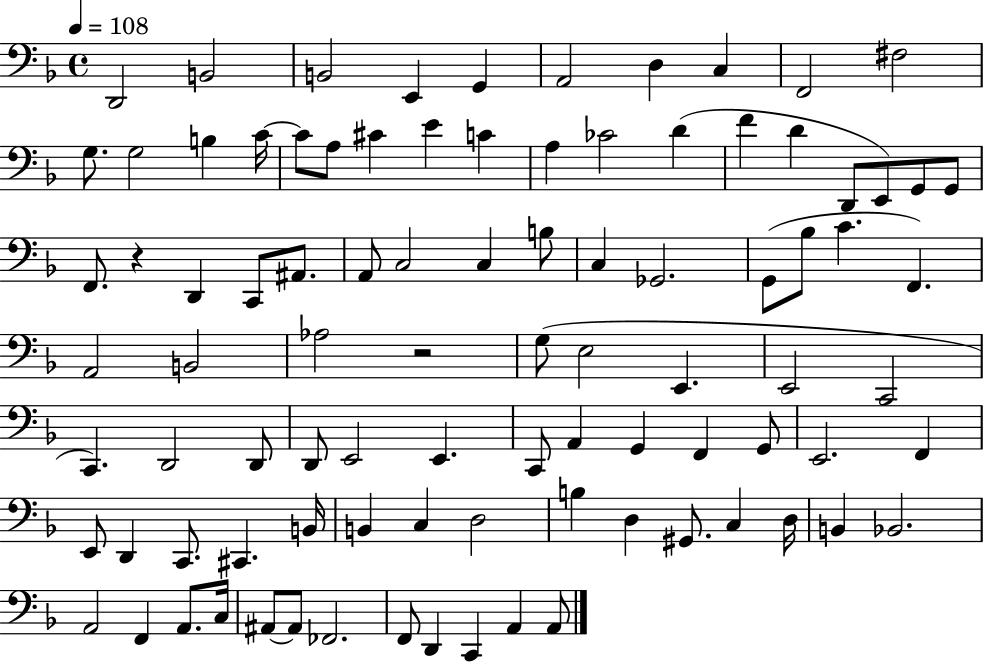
{
  \clef bass
  \time 4/4
  \defaultTimeSignature
  \key f \major
  \tempo 4 = 108
  d,2 b,2 | b,2 e,4 g,4 | a,2 d4 c4 | f,2 fis2 | \break g8. g2 b4 c'16~ | c'8 a8 cis'4 e'4 c'4 | a4 ces'2 d'4( | f'4 d'4 d,8 e,8) g,8 g,8 | \break f,8. r4 d,4 c,8 ais,8. | a,8 c2 c4 b8 | c4 ges,2. | g,8( bes8 c'4. f,4.) | \break a,2 b,2 | aes2 r2 | g8( e2 e,4. | e,2 c,2 | \break c,4.) d,2 d,8 | d,8 e,2 e,4. | c,8 a,4 g,4 f,4 g,8 | e,2. f,4 | \break e,8 d,4 c,8. cis,4. b,16 | b,4 c4 d2 | b4 d4 gis,8. c4 d16 | b,4 bes,2. | \break a,2 f,4 a,8. c16 | ais,8~ ais,8 fes,2. | f,8 d,4 c,4 a,4 a,8 | \bar "|."
}